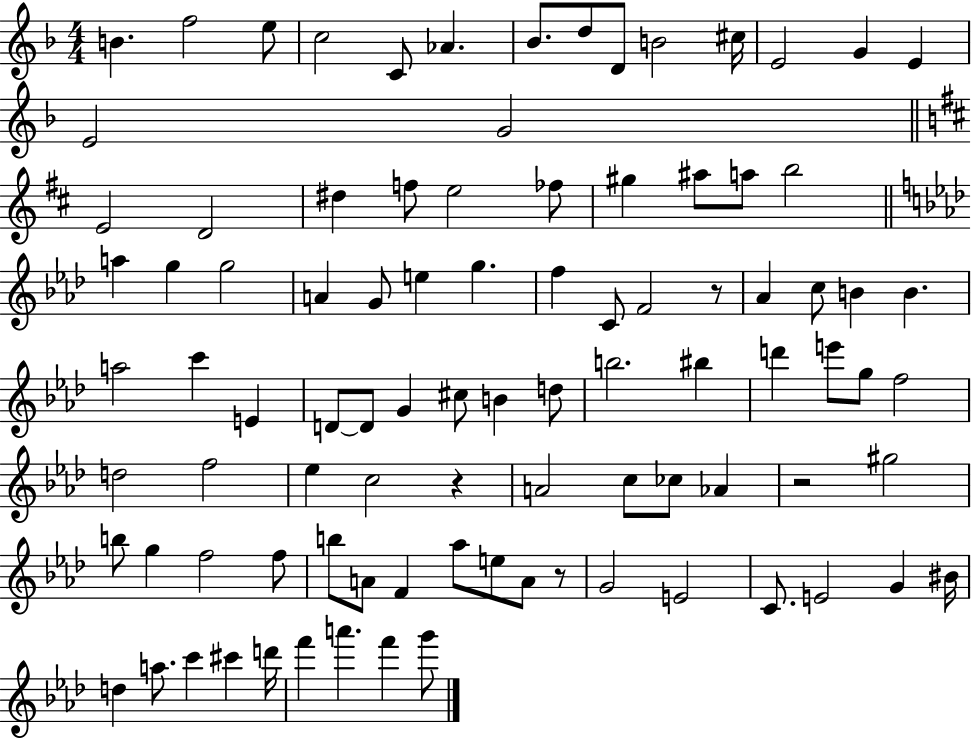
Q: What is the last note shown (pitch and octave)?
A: G6